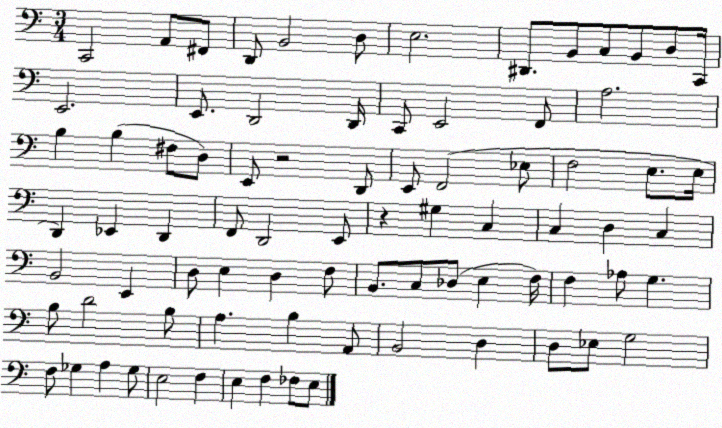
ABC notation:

X:1
T:
M:3/4
L:1/8
K:C clef=bass
C,,4 A,, ^F,, | D,, B,,4 D, | E,6 | ^D,,3/2 B,, C, B,, =D, C,,/2 |
E,,6 | E,,3/2 D,,4 D,,/2 | C,, E,,4 F,, | A,6 |
B,2 (B,2 ^F, D,) | E,, z4 D,, | E,, (F,,4 _E, | F,4 E,3/2 E,/2 |
D,,2) _E,,2 D,,2 | F,, D,,4 E,, | z2 ^G,2 C,2 | C,2 D,2 C,2 |
B,,4 E,,2 | D, E,2 D,2 F, | B,,3/2 C, (_D, E,2 F,/2) | F,2 _A, G,3 |
B, D4 B, | A,3 B,2 A,, | B,,4 D,2 | D, _E, G,4 |
F, _G,2 A,2 _G, | E,4 F,2 | E,2 F,2 _F, E, |]